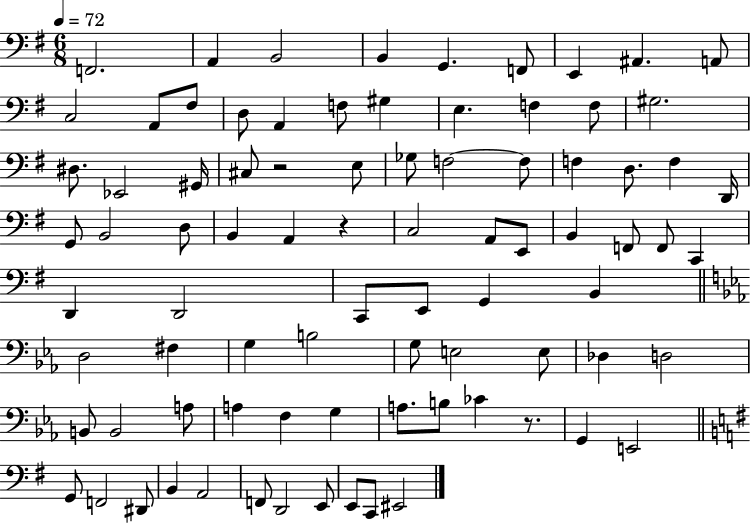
X:1
T:
M:6/8
L:1/8
Q:1/4=72
K:G clef=bass
=F,,6 | A,,2 B,,4 | B,,2 G,,3 =F,, | E,,2 ^A,,3 =A,, |
C,4 A,, F, | D, A,,2 =F, ^G,2 | E,3 =F,2 =F, | ^G,6 |
^D,3/2 _E,,4 ^G,,/2 | ^C, z4 E, | _G, =F,4- =F, | =F,2 D,3/2 =F,2 D,,/2 |
G,, B,,4 D, | B,,2 A,,2 z2 | C,4 A,, E,, | B,,2 =F,, =F,, C,,2 |
D,,2 D,,4 | C,, E,, G,,2 B,,2 ||
K:Eb clef=bass
D,4 ^F,2 | G,2 =B,4 | G, =E,4 =E, | _D,2 =D,4 |
=B,, =B,,4 =A, | =A,2 F,2 G,2 | =A,3/2 =B, _C2 z3/2 | G,,2 =E,,4 ||
K:G clef=bass
G,, =F,,4 ^D,, | B,,2 A,,4 | =F,, D,,4 E,, | E,, C,, ^E,,4 |]